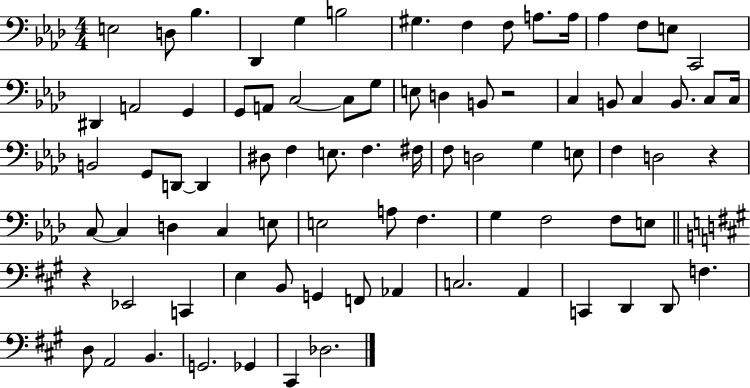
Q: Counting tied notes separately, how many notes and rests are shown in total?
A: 82